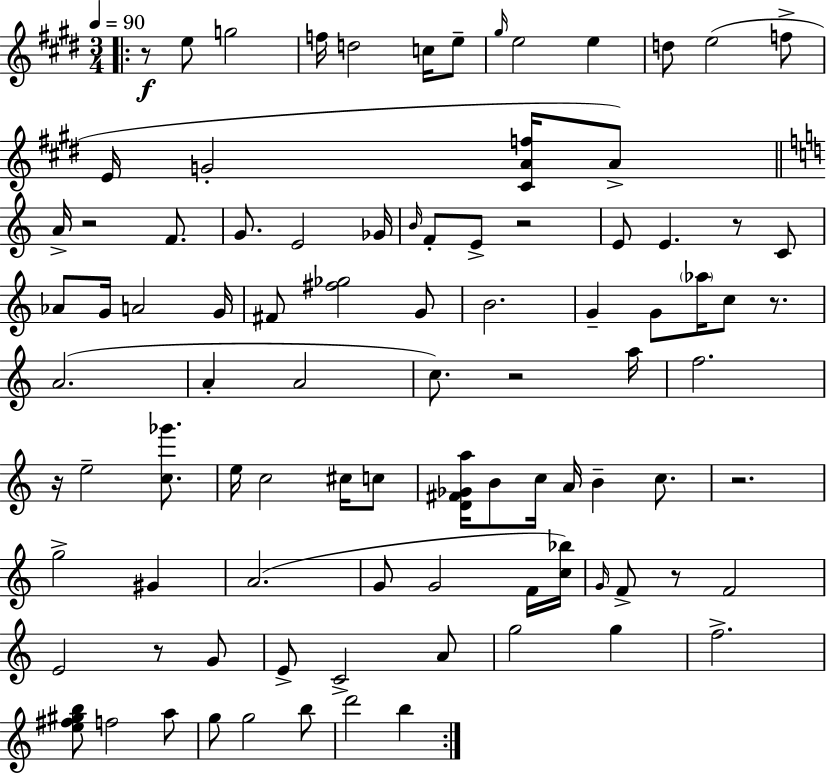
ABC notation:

X:1
T:
M:3/4
L:1/8
Q:1/4=90
K:E
|: !f!z e =g4 | =f/2 =d4 =c/2 !tenuto!e | {g/2} e4 e2 | =d (e4 !accent!=f |
E/2 .=G4 [CA=f]/2 !accent!A) ||
K:C
!accent!A/2 z4 F3/2 | G3/2 E4 _G/2 | {B/2} .F !accent!E z4 | E E3 z C |
_A G/2 =A4 G/2 | ^F [^f_g]4 =G | B6 | !tenuto!G2 G _a/2 c z3/2 |
(A6 | .A2 A4 | c3/2) z4 a/2 | f6 |
z/2 !tenuto!e4 [c_g']3/2 | e/2 c4 ^c/2 =c | [D^F_Ga]/2 B c/2 A/2 !tenuto!B2 c3/2 | z6 |
!accent!g4 ^G2 | (A6 | G G4 F/2 [c_b]/2) | {G/2} !accent!F z F4 |
E4 z G | !accent!E !accent!C4 A | g4 g2 | !accent!f6 |
[e^f^gb] =f4 a | g g4 b | d'4 b2 :|